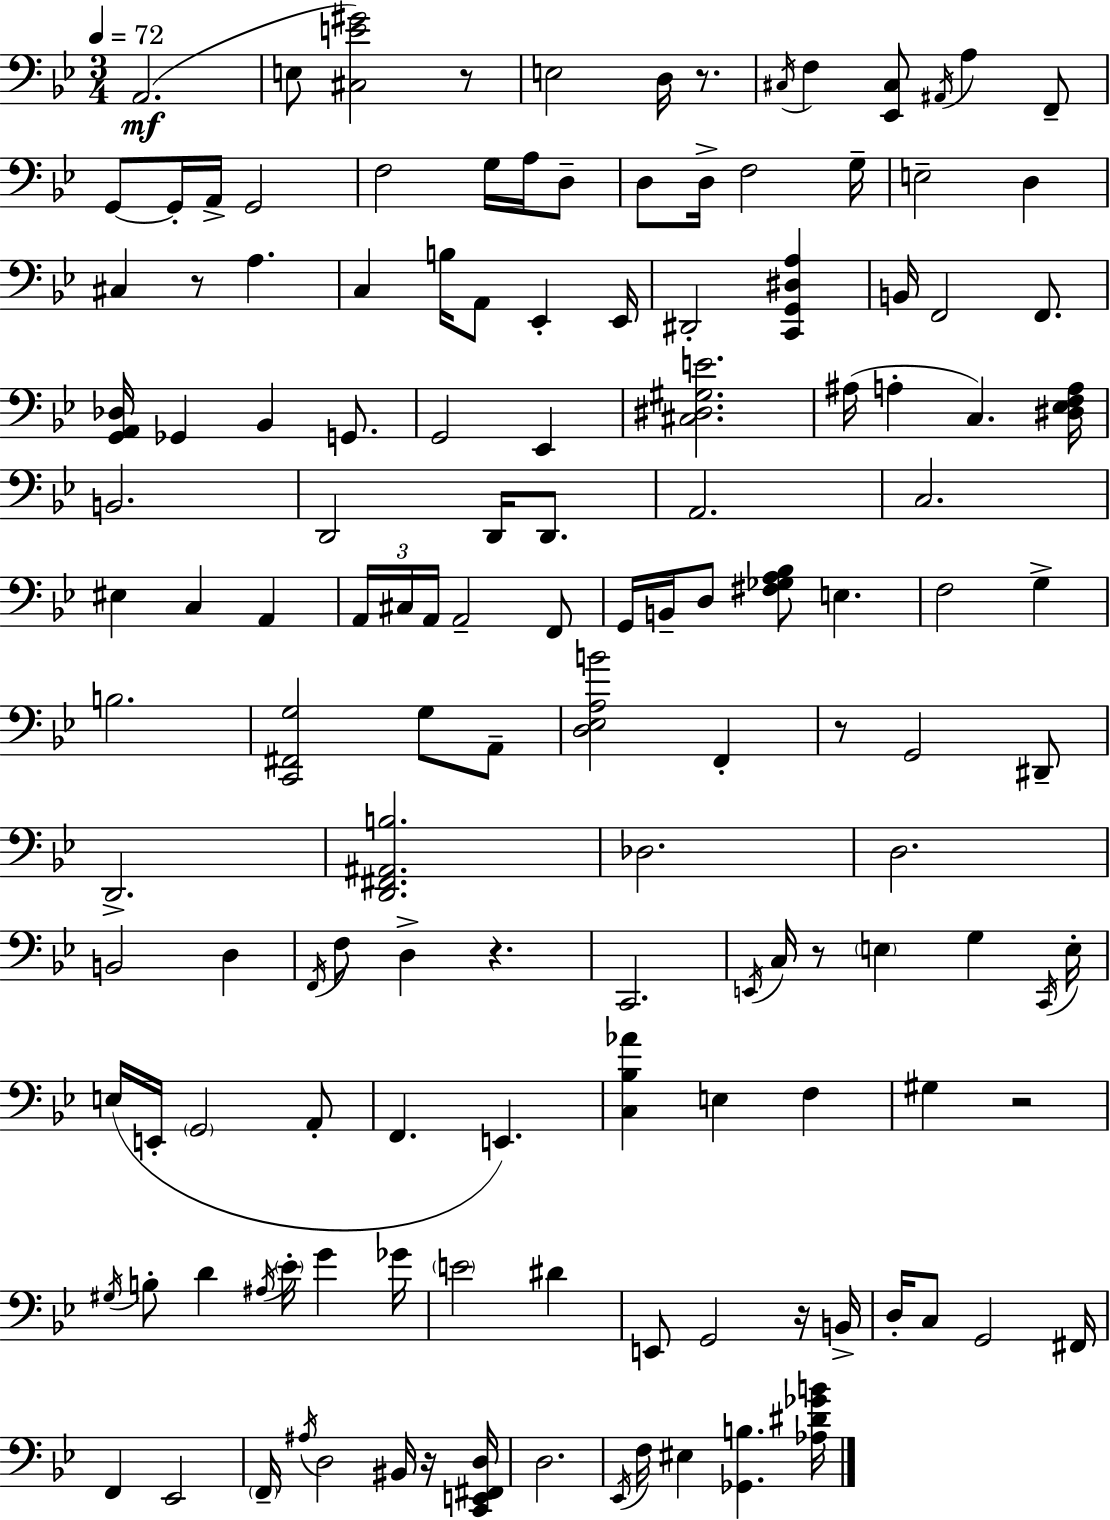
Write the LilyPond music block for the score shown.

{
  \clef bass
  \numericTimeSignature
  \time 3/4
  \key bes \major
  \tempo 4 = 72
  a,2.(\mf | e8 <cis e' gis'>2) r8 | e2 d16 r8. | \acciaccatura { cis16 } f4 <ees, cis>8 \acciaccatura { ais,16 } a4 f,8-- | \break g,8~ g,16-. a,16-> g,2 | f2 g16 a16 d8-- | d8 d16-> f2 g16-- | e2-- d4 | \break cis4 r8 a4. | c4 b16 a,8 ees,4-. ees,16 | dis,2-. <c, g, dis a>4 | b,16 f,2 f,8. | \break <g, a, des>16 ges,4 bes,4 g,8. | g,2 ees,4 | <cis dis gis e'>2. | ais16( a4-. c4.) <dis ees f a>16 | \break b,2. | d,2 d,16 d,8. | a,2. | c2. | \break eis4 c4 a,4 | \tuplet 3/2 { a,16 cis16 a,16 } a,2-- f,8 | g,16 b,16-- d8 <fis ges a bes>8 e4. | f2 g4-> | \break b2. | <c, fis, g>2 g8 a,8-- | <d ees a b'>2 f,4-. | r8 g,2 dis,8-- | \break d,2.-> | <d, fis, ais, b>2. | des2. | d2. | \break b,2 d4 | \acciaccatura { f,16 } f8 d4-> r4. | c,2. | \acciaccatura { e,16 } c16 r8 \parenthesize e4 g4 \acciaccatura { c,16 } e16-. | \break e16( e,16-. \parenthesize g,2 a,8-. | f,4. e,4.) | <c bes aes'>4 e4 f4 | gis4 r2 | \break \acciaccatura { gis16 } b8-. d'4 \acciaccatura { ais16 } \parenthesize ees'16-. g'4 ges'16 | \parenthesize e'2 dis'4 | e,8 g,2 r16 b,16-> | d16-. c8 g,2 fis,16 | \break f,4 ees,2 | \parenthesize f,16-- \acciaccatura { ais16 } d2 bis,16 r16 <c, e, fis, d>16 | d2. | \acciaccatura { ees,16 } f16 eis4 <ges, b>4. <aes dis' ges' b'>16 | \break \bar "|."
}